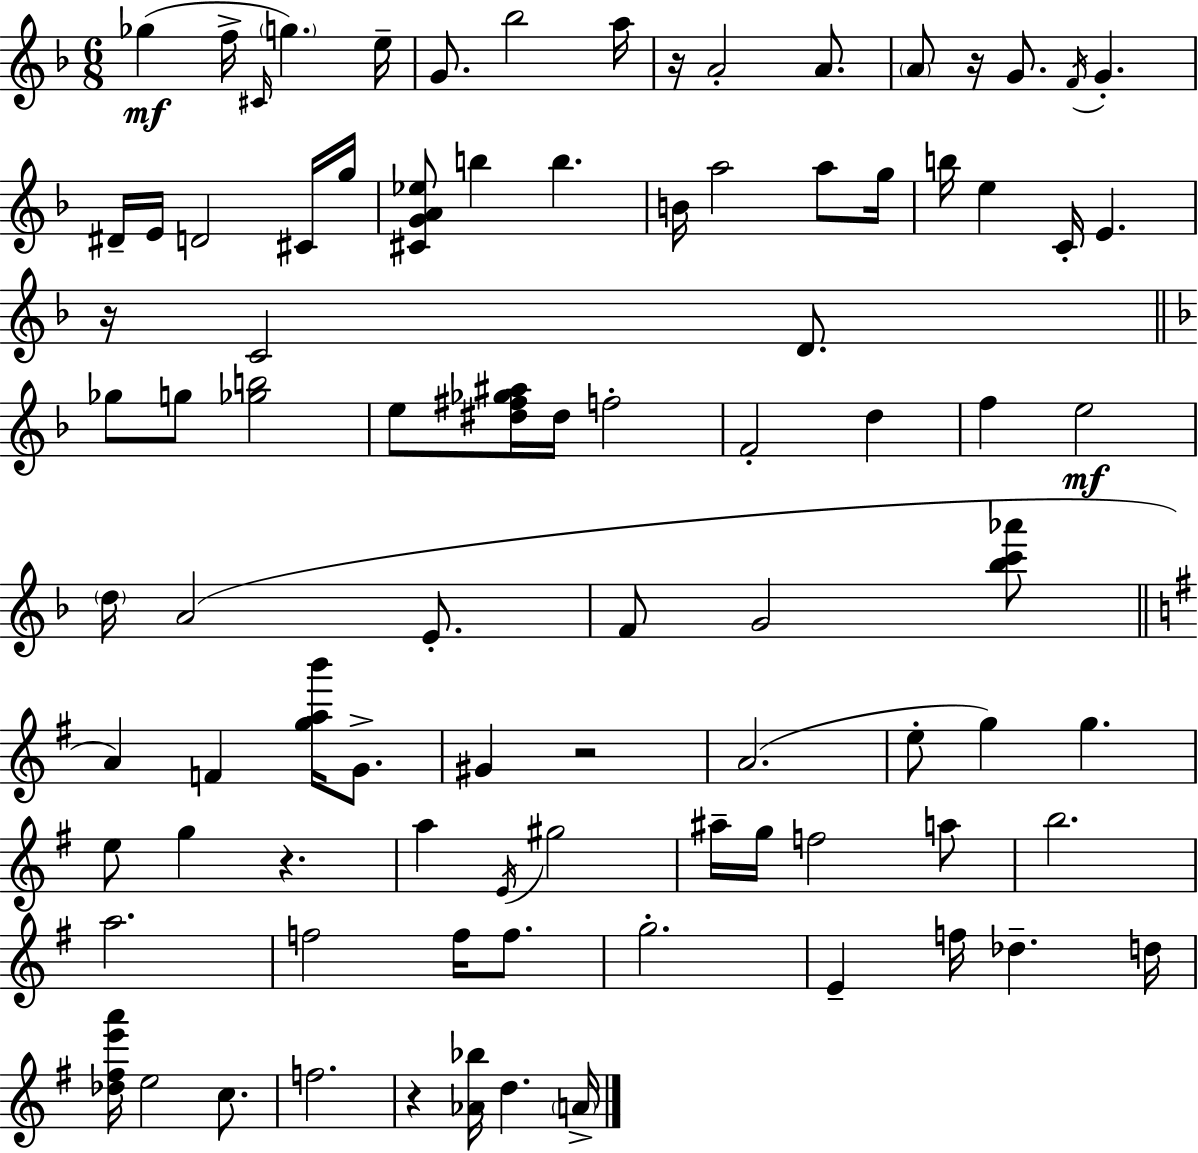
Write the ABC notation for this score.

X:1
T:
M:6/8
L:1/8
K:Dm
(!mf!_g2 !accent!f/2 {^C/2} =g3) !tenuto!e/2 | G3/2 b4 a/2 | z/2 .A4 A3/2 | A z/2 G3/2 {/F/2} .G3 |
!tenuto!^D/2 E/2 =D4 ^C/2 g/2 | [^CGA_e] =b2 =b3 | =B/2 a4 a g/2 | =b/2 e2 .C/2 E3 |
z/2 C4 D3/2 ||
K:F
_g =g [_g=b]4 | e [^d^f_g^a]/2 ^d/2 .=f4 | .F4 d2 | f2 !mf!e4 |
d/2 (A4 .E3/2 | F G4 [bc'_a'] ||
K:Em
A2) =F2 [gab']/2 !accent!G3/2 | ^G2 z4 | (A6 | .e g2) g3 |
e g2 z3 | a2 {/E/2} ^g4 | !tenuto!^a/2 g/2 =f4 =a | b6 |
a6 | =f4 =f/2 =f3/2 | .g6 | !tenuto!E2 =f/2 !tenuto!_d3 =d/2 |
[_dfe'a']/2 e4 c3/2 | =f6 | z2 [_A_b]/2 d3 !accent!=A/2 |]